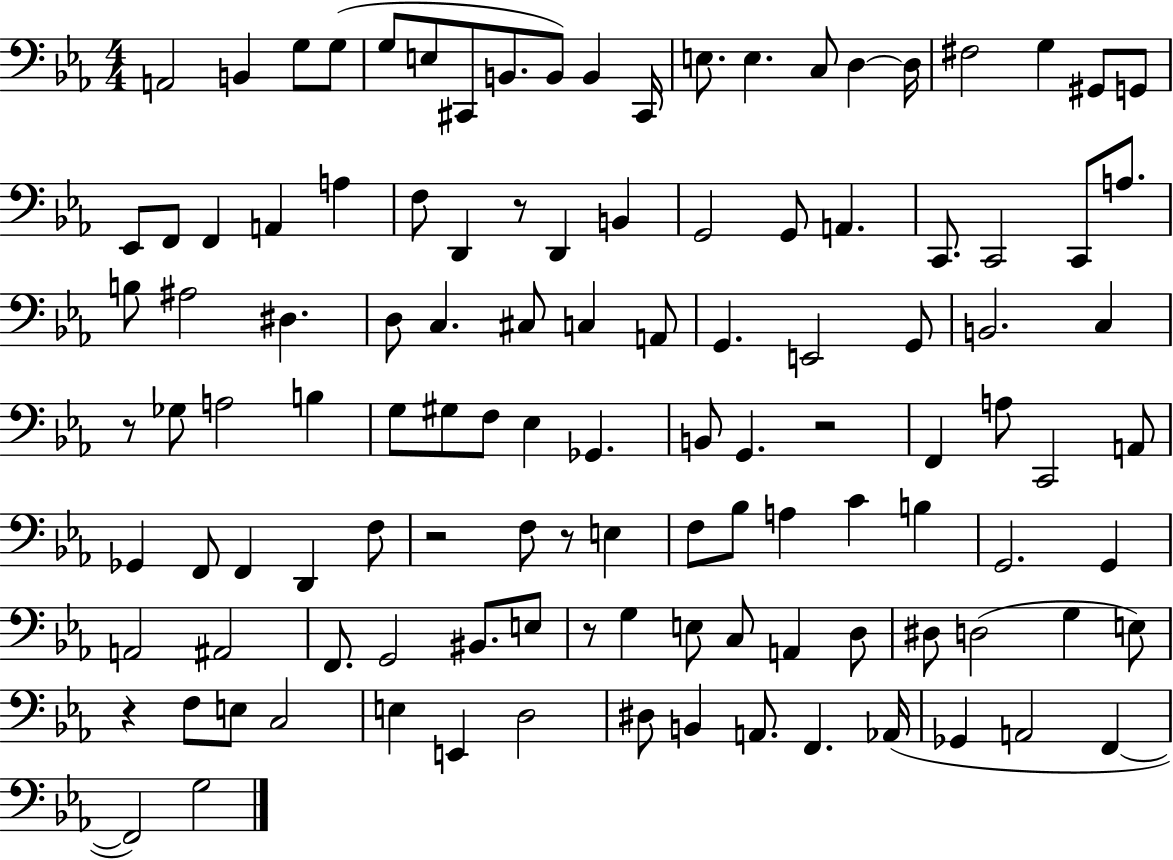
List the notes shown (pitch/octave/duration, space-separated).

A2/h B2/q G3/e G3/e G3/e E3/e C#2/e B2/e. B2/e B2/q C#2/s E3/e. E3/q. C3/e D3/q D3/s F#3/h G3/q G#2/e G2/e Eb2/e F2/e F2/q A2/q A3/q F3/e D2/q R/e D2/q B2/q G2/h G2/e A2/q. C2/e. C2/h C2/e A3/e. B3/e A#3/h D#3/q. D3/e C3/q. C#3/e C3/q A2/e G2/q. E2/h G2/e B2/h. C3/q R/e Gb3/e A3/h B3/q G3/e G#3/e F3/e Eb3/q Gb2/q. B2/e G2/q. R/h F2/q A3/e C2/h A2/e Gb2/q F2/e F2/q D2/q F3/e R/h F3/e R/e E3/q F3/e Bb3/e A3/q C4/q B3/q G2/h. G2/q A2/h A#2/h F2/e. G2/h B#2/e. E3/e R/e G3/q E3/e C3/e A2/q D3/e D#3/e D3/h G3/q E3/e R/q F3/e E3/e C3/h E3/q E2/q D3/h D#3/e B2/q A2/e. F2/q. Ab2/s Gb2/q A2/h F2/q F2/h G3/h